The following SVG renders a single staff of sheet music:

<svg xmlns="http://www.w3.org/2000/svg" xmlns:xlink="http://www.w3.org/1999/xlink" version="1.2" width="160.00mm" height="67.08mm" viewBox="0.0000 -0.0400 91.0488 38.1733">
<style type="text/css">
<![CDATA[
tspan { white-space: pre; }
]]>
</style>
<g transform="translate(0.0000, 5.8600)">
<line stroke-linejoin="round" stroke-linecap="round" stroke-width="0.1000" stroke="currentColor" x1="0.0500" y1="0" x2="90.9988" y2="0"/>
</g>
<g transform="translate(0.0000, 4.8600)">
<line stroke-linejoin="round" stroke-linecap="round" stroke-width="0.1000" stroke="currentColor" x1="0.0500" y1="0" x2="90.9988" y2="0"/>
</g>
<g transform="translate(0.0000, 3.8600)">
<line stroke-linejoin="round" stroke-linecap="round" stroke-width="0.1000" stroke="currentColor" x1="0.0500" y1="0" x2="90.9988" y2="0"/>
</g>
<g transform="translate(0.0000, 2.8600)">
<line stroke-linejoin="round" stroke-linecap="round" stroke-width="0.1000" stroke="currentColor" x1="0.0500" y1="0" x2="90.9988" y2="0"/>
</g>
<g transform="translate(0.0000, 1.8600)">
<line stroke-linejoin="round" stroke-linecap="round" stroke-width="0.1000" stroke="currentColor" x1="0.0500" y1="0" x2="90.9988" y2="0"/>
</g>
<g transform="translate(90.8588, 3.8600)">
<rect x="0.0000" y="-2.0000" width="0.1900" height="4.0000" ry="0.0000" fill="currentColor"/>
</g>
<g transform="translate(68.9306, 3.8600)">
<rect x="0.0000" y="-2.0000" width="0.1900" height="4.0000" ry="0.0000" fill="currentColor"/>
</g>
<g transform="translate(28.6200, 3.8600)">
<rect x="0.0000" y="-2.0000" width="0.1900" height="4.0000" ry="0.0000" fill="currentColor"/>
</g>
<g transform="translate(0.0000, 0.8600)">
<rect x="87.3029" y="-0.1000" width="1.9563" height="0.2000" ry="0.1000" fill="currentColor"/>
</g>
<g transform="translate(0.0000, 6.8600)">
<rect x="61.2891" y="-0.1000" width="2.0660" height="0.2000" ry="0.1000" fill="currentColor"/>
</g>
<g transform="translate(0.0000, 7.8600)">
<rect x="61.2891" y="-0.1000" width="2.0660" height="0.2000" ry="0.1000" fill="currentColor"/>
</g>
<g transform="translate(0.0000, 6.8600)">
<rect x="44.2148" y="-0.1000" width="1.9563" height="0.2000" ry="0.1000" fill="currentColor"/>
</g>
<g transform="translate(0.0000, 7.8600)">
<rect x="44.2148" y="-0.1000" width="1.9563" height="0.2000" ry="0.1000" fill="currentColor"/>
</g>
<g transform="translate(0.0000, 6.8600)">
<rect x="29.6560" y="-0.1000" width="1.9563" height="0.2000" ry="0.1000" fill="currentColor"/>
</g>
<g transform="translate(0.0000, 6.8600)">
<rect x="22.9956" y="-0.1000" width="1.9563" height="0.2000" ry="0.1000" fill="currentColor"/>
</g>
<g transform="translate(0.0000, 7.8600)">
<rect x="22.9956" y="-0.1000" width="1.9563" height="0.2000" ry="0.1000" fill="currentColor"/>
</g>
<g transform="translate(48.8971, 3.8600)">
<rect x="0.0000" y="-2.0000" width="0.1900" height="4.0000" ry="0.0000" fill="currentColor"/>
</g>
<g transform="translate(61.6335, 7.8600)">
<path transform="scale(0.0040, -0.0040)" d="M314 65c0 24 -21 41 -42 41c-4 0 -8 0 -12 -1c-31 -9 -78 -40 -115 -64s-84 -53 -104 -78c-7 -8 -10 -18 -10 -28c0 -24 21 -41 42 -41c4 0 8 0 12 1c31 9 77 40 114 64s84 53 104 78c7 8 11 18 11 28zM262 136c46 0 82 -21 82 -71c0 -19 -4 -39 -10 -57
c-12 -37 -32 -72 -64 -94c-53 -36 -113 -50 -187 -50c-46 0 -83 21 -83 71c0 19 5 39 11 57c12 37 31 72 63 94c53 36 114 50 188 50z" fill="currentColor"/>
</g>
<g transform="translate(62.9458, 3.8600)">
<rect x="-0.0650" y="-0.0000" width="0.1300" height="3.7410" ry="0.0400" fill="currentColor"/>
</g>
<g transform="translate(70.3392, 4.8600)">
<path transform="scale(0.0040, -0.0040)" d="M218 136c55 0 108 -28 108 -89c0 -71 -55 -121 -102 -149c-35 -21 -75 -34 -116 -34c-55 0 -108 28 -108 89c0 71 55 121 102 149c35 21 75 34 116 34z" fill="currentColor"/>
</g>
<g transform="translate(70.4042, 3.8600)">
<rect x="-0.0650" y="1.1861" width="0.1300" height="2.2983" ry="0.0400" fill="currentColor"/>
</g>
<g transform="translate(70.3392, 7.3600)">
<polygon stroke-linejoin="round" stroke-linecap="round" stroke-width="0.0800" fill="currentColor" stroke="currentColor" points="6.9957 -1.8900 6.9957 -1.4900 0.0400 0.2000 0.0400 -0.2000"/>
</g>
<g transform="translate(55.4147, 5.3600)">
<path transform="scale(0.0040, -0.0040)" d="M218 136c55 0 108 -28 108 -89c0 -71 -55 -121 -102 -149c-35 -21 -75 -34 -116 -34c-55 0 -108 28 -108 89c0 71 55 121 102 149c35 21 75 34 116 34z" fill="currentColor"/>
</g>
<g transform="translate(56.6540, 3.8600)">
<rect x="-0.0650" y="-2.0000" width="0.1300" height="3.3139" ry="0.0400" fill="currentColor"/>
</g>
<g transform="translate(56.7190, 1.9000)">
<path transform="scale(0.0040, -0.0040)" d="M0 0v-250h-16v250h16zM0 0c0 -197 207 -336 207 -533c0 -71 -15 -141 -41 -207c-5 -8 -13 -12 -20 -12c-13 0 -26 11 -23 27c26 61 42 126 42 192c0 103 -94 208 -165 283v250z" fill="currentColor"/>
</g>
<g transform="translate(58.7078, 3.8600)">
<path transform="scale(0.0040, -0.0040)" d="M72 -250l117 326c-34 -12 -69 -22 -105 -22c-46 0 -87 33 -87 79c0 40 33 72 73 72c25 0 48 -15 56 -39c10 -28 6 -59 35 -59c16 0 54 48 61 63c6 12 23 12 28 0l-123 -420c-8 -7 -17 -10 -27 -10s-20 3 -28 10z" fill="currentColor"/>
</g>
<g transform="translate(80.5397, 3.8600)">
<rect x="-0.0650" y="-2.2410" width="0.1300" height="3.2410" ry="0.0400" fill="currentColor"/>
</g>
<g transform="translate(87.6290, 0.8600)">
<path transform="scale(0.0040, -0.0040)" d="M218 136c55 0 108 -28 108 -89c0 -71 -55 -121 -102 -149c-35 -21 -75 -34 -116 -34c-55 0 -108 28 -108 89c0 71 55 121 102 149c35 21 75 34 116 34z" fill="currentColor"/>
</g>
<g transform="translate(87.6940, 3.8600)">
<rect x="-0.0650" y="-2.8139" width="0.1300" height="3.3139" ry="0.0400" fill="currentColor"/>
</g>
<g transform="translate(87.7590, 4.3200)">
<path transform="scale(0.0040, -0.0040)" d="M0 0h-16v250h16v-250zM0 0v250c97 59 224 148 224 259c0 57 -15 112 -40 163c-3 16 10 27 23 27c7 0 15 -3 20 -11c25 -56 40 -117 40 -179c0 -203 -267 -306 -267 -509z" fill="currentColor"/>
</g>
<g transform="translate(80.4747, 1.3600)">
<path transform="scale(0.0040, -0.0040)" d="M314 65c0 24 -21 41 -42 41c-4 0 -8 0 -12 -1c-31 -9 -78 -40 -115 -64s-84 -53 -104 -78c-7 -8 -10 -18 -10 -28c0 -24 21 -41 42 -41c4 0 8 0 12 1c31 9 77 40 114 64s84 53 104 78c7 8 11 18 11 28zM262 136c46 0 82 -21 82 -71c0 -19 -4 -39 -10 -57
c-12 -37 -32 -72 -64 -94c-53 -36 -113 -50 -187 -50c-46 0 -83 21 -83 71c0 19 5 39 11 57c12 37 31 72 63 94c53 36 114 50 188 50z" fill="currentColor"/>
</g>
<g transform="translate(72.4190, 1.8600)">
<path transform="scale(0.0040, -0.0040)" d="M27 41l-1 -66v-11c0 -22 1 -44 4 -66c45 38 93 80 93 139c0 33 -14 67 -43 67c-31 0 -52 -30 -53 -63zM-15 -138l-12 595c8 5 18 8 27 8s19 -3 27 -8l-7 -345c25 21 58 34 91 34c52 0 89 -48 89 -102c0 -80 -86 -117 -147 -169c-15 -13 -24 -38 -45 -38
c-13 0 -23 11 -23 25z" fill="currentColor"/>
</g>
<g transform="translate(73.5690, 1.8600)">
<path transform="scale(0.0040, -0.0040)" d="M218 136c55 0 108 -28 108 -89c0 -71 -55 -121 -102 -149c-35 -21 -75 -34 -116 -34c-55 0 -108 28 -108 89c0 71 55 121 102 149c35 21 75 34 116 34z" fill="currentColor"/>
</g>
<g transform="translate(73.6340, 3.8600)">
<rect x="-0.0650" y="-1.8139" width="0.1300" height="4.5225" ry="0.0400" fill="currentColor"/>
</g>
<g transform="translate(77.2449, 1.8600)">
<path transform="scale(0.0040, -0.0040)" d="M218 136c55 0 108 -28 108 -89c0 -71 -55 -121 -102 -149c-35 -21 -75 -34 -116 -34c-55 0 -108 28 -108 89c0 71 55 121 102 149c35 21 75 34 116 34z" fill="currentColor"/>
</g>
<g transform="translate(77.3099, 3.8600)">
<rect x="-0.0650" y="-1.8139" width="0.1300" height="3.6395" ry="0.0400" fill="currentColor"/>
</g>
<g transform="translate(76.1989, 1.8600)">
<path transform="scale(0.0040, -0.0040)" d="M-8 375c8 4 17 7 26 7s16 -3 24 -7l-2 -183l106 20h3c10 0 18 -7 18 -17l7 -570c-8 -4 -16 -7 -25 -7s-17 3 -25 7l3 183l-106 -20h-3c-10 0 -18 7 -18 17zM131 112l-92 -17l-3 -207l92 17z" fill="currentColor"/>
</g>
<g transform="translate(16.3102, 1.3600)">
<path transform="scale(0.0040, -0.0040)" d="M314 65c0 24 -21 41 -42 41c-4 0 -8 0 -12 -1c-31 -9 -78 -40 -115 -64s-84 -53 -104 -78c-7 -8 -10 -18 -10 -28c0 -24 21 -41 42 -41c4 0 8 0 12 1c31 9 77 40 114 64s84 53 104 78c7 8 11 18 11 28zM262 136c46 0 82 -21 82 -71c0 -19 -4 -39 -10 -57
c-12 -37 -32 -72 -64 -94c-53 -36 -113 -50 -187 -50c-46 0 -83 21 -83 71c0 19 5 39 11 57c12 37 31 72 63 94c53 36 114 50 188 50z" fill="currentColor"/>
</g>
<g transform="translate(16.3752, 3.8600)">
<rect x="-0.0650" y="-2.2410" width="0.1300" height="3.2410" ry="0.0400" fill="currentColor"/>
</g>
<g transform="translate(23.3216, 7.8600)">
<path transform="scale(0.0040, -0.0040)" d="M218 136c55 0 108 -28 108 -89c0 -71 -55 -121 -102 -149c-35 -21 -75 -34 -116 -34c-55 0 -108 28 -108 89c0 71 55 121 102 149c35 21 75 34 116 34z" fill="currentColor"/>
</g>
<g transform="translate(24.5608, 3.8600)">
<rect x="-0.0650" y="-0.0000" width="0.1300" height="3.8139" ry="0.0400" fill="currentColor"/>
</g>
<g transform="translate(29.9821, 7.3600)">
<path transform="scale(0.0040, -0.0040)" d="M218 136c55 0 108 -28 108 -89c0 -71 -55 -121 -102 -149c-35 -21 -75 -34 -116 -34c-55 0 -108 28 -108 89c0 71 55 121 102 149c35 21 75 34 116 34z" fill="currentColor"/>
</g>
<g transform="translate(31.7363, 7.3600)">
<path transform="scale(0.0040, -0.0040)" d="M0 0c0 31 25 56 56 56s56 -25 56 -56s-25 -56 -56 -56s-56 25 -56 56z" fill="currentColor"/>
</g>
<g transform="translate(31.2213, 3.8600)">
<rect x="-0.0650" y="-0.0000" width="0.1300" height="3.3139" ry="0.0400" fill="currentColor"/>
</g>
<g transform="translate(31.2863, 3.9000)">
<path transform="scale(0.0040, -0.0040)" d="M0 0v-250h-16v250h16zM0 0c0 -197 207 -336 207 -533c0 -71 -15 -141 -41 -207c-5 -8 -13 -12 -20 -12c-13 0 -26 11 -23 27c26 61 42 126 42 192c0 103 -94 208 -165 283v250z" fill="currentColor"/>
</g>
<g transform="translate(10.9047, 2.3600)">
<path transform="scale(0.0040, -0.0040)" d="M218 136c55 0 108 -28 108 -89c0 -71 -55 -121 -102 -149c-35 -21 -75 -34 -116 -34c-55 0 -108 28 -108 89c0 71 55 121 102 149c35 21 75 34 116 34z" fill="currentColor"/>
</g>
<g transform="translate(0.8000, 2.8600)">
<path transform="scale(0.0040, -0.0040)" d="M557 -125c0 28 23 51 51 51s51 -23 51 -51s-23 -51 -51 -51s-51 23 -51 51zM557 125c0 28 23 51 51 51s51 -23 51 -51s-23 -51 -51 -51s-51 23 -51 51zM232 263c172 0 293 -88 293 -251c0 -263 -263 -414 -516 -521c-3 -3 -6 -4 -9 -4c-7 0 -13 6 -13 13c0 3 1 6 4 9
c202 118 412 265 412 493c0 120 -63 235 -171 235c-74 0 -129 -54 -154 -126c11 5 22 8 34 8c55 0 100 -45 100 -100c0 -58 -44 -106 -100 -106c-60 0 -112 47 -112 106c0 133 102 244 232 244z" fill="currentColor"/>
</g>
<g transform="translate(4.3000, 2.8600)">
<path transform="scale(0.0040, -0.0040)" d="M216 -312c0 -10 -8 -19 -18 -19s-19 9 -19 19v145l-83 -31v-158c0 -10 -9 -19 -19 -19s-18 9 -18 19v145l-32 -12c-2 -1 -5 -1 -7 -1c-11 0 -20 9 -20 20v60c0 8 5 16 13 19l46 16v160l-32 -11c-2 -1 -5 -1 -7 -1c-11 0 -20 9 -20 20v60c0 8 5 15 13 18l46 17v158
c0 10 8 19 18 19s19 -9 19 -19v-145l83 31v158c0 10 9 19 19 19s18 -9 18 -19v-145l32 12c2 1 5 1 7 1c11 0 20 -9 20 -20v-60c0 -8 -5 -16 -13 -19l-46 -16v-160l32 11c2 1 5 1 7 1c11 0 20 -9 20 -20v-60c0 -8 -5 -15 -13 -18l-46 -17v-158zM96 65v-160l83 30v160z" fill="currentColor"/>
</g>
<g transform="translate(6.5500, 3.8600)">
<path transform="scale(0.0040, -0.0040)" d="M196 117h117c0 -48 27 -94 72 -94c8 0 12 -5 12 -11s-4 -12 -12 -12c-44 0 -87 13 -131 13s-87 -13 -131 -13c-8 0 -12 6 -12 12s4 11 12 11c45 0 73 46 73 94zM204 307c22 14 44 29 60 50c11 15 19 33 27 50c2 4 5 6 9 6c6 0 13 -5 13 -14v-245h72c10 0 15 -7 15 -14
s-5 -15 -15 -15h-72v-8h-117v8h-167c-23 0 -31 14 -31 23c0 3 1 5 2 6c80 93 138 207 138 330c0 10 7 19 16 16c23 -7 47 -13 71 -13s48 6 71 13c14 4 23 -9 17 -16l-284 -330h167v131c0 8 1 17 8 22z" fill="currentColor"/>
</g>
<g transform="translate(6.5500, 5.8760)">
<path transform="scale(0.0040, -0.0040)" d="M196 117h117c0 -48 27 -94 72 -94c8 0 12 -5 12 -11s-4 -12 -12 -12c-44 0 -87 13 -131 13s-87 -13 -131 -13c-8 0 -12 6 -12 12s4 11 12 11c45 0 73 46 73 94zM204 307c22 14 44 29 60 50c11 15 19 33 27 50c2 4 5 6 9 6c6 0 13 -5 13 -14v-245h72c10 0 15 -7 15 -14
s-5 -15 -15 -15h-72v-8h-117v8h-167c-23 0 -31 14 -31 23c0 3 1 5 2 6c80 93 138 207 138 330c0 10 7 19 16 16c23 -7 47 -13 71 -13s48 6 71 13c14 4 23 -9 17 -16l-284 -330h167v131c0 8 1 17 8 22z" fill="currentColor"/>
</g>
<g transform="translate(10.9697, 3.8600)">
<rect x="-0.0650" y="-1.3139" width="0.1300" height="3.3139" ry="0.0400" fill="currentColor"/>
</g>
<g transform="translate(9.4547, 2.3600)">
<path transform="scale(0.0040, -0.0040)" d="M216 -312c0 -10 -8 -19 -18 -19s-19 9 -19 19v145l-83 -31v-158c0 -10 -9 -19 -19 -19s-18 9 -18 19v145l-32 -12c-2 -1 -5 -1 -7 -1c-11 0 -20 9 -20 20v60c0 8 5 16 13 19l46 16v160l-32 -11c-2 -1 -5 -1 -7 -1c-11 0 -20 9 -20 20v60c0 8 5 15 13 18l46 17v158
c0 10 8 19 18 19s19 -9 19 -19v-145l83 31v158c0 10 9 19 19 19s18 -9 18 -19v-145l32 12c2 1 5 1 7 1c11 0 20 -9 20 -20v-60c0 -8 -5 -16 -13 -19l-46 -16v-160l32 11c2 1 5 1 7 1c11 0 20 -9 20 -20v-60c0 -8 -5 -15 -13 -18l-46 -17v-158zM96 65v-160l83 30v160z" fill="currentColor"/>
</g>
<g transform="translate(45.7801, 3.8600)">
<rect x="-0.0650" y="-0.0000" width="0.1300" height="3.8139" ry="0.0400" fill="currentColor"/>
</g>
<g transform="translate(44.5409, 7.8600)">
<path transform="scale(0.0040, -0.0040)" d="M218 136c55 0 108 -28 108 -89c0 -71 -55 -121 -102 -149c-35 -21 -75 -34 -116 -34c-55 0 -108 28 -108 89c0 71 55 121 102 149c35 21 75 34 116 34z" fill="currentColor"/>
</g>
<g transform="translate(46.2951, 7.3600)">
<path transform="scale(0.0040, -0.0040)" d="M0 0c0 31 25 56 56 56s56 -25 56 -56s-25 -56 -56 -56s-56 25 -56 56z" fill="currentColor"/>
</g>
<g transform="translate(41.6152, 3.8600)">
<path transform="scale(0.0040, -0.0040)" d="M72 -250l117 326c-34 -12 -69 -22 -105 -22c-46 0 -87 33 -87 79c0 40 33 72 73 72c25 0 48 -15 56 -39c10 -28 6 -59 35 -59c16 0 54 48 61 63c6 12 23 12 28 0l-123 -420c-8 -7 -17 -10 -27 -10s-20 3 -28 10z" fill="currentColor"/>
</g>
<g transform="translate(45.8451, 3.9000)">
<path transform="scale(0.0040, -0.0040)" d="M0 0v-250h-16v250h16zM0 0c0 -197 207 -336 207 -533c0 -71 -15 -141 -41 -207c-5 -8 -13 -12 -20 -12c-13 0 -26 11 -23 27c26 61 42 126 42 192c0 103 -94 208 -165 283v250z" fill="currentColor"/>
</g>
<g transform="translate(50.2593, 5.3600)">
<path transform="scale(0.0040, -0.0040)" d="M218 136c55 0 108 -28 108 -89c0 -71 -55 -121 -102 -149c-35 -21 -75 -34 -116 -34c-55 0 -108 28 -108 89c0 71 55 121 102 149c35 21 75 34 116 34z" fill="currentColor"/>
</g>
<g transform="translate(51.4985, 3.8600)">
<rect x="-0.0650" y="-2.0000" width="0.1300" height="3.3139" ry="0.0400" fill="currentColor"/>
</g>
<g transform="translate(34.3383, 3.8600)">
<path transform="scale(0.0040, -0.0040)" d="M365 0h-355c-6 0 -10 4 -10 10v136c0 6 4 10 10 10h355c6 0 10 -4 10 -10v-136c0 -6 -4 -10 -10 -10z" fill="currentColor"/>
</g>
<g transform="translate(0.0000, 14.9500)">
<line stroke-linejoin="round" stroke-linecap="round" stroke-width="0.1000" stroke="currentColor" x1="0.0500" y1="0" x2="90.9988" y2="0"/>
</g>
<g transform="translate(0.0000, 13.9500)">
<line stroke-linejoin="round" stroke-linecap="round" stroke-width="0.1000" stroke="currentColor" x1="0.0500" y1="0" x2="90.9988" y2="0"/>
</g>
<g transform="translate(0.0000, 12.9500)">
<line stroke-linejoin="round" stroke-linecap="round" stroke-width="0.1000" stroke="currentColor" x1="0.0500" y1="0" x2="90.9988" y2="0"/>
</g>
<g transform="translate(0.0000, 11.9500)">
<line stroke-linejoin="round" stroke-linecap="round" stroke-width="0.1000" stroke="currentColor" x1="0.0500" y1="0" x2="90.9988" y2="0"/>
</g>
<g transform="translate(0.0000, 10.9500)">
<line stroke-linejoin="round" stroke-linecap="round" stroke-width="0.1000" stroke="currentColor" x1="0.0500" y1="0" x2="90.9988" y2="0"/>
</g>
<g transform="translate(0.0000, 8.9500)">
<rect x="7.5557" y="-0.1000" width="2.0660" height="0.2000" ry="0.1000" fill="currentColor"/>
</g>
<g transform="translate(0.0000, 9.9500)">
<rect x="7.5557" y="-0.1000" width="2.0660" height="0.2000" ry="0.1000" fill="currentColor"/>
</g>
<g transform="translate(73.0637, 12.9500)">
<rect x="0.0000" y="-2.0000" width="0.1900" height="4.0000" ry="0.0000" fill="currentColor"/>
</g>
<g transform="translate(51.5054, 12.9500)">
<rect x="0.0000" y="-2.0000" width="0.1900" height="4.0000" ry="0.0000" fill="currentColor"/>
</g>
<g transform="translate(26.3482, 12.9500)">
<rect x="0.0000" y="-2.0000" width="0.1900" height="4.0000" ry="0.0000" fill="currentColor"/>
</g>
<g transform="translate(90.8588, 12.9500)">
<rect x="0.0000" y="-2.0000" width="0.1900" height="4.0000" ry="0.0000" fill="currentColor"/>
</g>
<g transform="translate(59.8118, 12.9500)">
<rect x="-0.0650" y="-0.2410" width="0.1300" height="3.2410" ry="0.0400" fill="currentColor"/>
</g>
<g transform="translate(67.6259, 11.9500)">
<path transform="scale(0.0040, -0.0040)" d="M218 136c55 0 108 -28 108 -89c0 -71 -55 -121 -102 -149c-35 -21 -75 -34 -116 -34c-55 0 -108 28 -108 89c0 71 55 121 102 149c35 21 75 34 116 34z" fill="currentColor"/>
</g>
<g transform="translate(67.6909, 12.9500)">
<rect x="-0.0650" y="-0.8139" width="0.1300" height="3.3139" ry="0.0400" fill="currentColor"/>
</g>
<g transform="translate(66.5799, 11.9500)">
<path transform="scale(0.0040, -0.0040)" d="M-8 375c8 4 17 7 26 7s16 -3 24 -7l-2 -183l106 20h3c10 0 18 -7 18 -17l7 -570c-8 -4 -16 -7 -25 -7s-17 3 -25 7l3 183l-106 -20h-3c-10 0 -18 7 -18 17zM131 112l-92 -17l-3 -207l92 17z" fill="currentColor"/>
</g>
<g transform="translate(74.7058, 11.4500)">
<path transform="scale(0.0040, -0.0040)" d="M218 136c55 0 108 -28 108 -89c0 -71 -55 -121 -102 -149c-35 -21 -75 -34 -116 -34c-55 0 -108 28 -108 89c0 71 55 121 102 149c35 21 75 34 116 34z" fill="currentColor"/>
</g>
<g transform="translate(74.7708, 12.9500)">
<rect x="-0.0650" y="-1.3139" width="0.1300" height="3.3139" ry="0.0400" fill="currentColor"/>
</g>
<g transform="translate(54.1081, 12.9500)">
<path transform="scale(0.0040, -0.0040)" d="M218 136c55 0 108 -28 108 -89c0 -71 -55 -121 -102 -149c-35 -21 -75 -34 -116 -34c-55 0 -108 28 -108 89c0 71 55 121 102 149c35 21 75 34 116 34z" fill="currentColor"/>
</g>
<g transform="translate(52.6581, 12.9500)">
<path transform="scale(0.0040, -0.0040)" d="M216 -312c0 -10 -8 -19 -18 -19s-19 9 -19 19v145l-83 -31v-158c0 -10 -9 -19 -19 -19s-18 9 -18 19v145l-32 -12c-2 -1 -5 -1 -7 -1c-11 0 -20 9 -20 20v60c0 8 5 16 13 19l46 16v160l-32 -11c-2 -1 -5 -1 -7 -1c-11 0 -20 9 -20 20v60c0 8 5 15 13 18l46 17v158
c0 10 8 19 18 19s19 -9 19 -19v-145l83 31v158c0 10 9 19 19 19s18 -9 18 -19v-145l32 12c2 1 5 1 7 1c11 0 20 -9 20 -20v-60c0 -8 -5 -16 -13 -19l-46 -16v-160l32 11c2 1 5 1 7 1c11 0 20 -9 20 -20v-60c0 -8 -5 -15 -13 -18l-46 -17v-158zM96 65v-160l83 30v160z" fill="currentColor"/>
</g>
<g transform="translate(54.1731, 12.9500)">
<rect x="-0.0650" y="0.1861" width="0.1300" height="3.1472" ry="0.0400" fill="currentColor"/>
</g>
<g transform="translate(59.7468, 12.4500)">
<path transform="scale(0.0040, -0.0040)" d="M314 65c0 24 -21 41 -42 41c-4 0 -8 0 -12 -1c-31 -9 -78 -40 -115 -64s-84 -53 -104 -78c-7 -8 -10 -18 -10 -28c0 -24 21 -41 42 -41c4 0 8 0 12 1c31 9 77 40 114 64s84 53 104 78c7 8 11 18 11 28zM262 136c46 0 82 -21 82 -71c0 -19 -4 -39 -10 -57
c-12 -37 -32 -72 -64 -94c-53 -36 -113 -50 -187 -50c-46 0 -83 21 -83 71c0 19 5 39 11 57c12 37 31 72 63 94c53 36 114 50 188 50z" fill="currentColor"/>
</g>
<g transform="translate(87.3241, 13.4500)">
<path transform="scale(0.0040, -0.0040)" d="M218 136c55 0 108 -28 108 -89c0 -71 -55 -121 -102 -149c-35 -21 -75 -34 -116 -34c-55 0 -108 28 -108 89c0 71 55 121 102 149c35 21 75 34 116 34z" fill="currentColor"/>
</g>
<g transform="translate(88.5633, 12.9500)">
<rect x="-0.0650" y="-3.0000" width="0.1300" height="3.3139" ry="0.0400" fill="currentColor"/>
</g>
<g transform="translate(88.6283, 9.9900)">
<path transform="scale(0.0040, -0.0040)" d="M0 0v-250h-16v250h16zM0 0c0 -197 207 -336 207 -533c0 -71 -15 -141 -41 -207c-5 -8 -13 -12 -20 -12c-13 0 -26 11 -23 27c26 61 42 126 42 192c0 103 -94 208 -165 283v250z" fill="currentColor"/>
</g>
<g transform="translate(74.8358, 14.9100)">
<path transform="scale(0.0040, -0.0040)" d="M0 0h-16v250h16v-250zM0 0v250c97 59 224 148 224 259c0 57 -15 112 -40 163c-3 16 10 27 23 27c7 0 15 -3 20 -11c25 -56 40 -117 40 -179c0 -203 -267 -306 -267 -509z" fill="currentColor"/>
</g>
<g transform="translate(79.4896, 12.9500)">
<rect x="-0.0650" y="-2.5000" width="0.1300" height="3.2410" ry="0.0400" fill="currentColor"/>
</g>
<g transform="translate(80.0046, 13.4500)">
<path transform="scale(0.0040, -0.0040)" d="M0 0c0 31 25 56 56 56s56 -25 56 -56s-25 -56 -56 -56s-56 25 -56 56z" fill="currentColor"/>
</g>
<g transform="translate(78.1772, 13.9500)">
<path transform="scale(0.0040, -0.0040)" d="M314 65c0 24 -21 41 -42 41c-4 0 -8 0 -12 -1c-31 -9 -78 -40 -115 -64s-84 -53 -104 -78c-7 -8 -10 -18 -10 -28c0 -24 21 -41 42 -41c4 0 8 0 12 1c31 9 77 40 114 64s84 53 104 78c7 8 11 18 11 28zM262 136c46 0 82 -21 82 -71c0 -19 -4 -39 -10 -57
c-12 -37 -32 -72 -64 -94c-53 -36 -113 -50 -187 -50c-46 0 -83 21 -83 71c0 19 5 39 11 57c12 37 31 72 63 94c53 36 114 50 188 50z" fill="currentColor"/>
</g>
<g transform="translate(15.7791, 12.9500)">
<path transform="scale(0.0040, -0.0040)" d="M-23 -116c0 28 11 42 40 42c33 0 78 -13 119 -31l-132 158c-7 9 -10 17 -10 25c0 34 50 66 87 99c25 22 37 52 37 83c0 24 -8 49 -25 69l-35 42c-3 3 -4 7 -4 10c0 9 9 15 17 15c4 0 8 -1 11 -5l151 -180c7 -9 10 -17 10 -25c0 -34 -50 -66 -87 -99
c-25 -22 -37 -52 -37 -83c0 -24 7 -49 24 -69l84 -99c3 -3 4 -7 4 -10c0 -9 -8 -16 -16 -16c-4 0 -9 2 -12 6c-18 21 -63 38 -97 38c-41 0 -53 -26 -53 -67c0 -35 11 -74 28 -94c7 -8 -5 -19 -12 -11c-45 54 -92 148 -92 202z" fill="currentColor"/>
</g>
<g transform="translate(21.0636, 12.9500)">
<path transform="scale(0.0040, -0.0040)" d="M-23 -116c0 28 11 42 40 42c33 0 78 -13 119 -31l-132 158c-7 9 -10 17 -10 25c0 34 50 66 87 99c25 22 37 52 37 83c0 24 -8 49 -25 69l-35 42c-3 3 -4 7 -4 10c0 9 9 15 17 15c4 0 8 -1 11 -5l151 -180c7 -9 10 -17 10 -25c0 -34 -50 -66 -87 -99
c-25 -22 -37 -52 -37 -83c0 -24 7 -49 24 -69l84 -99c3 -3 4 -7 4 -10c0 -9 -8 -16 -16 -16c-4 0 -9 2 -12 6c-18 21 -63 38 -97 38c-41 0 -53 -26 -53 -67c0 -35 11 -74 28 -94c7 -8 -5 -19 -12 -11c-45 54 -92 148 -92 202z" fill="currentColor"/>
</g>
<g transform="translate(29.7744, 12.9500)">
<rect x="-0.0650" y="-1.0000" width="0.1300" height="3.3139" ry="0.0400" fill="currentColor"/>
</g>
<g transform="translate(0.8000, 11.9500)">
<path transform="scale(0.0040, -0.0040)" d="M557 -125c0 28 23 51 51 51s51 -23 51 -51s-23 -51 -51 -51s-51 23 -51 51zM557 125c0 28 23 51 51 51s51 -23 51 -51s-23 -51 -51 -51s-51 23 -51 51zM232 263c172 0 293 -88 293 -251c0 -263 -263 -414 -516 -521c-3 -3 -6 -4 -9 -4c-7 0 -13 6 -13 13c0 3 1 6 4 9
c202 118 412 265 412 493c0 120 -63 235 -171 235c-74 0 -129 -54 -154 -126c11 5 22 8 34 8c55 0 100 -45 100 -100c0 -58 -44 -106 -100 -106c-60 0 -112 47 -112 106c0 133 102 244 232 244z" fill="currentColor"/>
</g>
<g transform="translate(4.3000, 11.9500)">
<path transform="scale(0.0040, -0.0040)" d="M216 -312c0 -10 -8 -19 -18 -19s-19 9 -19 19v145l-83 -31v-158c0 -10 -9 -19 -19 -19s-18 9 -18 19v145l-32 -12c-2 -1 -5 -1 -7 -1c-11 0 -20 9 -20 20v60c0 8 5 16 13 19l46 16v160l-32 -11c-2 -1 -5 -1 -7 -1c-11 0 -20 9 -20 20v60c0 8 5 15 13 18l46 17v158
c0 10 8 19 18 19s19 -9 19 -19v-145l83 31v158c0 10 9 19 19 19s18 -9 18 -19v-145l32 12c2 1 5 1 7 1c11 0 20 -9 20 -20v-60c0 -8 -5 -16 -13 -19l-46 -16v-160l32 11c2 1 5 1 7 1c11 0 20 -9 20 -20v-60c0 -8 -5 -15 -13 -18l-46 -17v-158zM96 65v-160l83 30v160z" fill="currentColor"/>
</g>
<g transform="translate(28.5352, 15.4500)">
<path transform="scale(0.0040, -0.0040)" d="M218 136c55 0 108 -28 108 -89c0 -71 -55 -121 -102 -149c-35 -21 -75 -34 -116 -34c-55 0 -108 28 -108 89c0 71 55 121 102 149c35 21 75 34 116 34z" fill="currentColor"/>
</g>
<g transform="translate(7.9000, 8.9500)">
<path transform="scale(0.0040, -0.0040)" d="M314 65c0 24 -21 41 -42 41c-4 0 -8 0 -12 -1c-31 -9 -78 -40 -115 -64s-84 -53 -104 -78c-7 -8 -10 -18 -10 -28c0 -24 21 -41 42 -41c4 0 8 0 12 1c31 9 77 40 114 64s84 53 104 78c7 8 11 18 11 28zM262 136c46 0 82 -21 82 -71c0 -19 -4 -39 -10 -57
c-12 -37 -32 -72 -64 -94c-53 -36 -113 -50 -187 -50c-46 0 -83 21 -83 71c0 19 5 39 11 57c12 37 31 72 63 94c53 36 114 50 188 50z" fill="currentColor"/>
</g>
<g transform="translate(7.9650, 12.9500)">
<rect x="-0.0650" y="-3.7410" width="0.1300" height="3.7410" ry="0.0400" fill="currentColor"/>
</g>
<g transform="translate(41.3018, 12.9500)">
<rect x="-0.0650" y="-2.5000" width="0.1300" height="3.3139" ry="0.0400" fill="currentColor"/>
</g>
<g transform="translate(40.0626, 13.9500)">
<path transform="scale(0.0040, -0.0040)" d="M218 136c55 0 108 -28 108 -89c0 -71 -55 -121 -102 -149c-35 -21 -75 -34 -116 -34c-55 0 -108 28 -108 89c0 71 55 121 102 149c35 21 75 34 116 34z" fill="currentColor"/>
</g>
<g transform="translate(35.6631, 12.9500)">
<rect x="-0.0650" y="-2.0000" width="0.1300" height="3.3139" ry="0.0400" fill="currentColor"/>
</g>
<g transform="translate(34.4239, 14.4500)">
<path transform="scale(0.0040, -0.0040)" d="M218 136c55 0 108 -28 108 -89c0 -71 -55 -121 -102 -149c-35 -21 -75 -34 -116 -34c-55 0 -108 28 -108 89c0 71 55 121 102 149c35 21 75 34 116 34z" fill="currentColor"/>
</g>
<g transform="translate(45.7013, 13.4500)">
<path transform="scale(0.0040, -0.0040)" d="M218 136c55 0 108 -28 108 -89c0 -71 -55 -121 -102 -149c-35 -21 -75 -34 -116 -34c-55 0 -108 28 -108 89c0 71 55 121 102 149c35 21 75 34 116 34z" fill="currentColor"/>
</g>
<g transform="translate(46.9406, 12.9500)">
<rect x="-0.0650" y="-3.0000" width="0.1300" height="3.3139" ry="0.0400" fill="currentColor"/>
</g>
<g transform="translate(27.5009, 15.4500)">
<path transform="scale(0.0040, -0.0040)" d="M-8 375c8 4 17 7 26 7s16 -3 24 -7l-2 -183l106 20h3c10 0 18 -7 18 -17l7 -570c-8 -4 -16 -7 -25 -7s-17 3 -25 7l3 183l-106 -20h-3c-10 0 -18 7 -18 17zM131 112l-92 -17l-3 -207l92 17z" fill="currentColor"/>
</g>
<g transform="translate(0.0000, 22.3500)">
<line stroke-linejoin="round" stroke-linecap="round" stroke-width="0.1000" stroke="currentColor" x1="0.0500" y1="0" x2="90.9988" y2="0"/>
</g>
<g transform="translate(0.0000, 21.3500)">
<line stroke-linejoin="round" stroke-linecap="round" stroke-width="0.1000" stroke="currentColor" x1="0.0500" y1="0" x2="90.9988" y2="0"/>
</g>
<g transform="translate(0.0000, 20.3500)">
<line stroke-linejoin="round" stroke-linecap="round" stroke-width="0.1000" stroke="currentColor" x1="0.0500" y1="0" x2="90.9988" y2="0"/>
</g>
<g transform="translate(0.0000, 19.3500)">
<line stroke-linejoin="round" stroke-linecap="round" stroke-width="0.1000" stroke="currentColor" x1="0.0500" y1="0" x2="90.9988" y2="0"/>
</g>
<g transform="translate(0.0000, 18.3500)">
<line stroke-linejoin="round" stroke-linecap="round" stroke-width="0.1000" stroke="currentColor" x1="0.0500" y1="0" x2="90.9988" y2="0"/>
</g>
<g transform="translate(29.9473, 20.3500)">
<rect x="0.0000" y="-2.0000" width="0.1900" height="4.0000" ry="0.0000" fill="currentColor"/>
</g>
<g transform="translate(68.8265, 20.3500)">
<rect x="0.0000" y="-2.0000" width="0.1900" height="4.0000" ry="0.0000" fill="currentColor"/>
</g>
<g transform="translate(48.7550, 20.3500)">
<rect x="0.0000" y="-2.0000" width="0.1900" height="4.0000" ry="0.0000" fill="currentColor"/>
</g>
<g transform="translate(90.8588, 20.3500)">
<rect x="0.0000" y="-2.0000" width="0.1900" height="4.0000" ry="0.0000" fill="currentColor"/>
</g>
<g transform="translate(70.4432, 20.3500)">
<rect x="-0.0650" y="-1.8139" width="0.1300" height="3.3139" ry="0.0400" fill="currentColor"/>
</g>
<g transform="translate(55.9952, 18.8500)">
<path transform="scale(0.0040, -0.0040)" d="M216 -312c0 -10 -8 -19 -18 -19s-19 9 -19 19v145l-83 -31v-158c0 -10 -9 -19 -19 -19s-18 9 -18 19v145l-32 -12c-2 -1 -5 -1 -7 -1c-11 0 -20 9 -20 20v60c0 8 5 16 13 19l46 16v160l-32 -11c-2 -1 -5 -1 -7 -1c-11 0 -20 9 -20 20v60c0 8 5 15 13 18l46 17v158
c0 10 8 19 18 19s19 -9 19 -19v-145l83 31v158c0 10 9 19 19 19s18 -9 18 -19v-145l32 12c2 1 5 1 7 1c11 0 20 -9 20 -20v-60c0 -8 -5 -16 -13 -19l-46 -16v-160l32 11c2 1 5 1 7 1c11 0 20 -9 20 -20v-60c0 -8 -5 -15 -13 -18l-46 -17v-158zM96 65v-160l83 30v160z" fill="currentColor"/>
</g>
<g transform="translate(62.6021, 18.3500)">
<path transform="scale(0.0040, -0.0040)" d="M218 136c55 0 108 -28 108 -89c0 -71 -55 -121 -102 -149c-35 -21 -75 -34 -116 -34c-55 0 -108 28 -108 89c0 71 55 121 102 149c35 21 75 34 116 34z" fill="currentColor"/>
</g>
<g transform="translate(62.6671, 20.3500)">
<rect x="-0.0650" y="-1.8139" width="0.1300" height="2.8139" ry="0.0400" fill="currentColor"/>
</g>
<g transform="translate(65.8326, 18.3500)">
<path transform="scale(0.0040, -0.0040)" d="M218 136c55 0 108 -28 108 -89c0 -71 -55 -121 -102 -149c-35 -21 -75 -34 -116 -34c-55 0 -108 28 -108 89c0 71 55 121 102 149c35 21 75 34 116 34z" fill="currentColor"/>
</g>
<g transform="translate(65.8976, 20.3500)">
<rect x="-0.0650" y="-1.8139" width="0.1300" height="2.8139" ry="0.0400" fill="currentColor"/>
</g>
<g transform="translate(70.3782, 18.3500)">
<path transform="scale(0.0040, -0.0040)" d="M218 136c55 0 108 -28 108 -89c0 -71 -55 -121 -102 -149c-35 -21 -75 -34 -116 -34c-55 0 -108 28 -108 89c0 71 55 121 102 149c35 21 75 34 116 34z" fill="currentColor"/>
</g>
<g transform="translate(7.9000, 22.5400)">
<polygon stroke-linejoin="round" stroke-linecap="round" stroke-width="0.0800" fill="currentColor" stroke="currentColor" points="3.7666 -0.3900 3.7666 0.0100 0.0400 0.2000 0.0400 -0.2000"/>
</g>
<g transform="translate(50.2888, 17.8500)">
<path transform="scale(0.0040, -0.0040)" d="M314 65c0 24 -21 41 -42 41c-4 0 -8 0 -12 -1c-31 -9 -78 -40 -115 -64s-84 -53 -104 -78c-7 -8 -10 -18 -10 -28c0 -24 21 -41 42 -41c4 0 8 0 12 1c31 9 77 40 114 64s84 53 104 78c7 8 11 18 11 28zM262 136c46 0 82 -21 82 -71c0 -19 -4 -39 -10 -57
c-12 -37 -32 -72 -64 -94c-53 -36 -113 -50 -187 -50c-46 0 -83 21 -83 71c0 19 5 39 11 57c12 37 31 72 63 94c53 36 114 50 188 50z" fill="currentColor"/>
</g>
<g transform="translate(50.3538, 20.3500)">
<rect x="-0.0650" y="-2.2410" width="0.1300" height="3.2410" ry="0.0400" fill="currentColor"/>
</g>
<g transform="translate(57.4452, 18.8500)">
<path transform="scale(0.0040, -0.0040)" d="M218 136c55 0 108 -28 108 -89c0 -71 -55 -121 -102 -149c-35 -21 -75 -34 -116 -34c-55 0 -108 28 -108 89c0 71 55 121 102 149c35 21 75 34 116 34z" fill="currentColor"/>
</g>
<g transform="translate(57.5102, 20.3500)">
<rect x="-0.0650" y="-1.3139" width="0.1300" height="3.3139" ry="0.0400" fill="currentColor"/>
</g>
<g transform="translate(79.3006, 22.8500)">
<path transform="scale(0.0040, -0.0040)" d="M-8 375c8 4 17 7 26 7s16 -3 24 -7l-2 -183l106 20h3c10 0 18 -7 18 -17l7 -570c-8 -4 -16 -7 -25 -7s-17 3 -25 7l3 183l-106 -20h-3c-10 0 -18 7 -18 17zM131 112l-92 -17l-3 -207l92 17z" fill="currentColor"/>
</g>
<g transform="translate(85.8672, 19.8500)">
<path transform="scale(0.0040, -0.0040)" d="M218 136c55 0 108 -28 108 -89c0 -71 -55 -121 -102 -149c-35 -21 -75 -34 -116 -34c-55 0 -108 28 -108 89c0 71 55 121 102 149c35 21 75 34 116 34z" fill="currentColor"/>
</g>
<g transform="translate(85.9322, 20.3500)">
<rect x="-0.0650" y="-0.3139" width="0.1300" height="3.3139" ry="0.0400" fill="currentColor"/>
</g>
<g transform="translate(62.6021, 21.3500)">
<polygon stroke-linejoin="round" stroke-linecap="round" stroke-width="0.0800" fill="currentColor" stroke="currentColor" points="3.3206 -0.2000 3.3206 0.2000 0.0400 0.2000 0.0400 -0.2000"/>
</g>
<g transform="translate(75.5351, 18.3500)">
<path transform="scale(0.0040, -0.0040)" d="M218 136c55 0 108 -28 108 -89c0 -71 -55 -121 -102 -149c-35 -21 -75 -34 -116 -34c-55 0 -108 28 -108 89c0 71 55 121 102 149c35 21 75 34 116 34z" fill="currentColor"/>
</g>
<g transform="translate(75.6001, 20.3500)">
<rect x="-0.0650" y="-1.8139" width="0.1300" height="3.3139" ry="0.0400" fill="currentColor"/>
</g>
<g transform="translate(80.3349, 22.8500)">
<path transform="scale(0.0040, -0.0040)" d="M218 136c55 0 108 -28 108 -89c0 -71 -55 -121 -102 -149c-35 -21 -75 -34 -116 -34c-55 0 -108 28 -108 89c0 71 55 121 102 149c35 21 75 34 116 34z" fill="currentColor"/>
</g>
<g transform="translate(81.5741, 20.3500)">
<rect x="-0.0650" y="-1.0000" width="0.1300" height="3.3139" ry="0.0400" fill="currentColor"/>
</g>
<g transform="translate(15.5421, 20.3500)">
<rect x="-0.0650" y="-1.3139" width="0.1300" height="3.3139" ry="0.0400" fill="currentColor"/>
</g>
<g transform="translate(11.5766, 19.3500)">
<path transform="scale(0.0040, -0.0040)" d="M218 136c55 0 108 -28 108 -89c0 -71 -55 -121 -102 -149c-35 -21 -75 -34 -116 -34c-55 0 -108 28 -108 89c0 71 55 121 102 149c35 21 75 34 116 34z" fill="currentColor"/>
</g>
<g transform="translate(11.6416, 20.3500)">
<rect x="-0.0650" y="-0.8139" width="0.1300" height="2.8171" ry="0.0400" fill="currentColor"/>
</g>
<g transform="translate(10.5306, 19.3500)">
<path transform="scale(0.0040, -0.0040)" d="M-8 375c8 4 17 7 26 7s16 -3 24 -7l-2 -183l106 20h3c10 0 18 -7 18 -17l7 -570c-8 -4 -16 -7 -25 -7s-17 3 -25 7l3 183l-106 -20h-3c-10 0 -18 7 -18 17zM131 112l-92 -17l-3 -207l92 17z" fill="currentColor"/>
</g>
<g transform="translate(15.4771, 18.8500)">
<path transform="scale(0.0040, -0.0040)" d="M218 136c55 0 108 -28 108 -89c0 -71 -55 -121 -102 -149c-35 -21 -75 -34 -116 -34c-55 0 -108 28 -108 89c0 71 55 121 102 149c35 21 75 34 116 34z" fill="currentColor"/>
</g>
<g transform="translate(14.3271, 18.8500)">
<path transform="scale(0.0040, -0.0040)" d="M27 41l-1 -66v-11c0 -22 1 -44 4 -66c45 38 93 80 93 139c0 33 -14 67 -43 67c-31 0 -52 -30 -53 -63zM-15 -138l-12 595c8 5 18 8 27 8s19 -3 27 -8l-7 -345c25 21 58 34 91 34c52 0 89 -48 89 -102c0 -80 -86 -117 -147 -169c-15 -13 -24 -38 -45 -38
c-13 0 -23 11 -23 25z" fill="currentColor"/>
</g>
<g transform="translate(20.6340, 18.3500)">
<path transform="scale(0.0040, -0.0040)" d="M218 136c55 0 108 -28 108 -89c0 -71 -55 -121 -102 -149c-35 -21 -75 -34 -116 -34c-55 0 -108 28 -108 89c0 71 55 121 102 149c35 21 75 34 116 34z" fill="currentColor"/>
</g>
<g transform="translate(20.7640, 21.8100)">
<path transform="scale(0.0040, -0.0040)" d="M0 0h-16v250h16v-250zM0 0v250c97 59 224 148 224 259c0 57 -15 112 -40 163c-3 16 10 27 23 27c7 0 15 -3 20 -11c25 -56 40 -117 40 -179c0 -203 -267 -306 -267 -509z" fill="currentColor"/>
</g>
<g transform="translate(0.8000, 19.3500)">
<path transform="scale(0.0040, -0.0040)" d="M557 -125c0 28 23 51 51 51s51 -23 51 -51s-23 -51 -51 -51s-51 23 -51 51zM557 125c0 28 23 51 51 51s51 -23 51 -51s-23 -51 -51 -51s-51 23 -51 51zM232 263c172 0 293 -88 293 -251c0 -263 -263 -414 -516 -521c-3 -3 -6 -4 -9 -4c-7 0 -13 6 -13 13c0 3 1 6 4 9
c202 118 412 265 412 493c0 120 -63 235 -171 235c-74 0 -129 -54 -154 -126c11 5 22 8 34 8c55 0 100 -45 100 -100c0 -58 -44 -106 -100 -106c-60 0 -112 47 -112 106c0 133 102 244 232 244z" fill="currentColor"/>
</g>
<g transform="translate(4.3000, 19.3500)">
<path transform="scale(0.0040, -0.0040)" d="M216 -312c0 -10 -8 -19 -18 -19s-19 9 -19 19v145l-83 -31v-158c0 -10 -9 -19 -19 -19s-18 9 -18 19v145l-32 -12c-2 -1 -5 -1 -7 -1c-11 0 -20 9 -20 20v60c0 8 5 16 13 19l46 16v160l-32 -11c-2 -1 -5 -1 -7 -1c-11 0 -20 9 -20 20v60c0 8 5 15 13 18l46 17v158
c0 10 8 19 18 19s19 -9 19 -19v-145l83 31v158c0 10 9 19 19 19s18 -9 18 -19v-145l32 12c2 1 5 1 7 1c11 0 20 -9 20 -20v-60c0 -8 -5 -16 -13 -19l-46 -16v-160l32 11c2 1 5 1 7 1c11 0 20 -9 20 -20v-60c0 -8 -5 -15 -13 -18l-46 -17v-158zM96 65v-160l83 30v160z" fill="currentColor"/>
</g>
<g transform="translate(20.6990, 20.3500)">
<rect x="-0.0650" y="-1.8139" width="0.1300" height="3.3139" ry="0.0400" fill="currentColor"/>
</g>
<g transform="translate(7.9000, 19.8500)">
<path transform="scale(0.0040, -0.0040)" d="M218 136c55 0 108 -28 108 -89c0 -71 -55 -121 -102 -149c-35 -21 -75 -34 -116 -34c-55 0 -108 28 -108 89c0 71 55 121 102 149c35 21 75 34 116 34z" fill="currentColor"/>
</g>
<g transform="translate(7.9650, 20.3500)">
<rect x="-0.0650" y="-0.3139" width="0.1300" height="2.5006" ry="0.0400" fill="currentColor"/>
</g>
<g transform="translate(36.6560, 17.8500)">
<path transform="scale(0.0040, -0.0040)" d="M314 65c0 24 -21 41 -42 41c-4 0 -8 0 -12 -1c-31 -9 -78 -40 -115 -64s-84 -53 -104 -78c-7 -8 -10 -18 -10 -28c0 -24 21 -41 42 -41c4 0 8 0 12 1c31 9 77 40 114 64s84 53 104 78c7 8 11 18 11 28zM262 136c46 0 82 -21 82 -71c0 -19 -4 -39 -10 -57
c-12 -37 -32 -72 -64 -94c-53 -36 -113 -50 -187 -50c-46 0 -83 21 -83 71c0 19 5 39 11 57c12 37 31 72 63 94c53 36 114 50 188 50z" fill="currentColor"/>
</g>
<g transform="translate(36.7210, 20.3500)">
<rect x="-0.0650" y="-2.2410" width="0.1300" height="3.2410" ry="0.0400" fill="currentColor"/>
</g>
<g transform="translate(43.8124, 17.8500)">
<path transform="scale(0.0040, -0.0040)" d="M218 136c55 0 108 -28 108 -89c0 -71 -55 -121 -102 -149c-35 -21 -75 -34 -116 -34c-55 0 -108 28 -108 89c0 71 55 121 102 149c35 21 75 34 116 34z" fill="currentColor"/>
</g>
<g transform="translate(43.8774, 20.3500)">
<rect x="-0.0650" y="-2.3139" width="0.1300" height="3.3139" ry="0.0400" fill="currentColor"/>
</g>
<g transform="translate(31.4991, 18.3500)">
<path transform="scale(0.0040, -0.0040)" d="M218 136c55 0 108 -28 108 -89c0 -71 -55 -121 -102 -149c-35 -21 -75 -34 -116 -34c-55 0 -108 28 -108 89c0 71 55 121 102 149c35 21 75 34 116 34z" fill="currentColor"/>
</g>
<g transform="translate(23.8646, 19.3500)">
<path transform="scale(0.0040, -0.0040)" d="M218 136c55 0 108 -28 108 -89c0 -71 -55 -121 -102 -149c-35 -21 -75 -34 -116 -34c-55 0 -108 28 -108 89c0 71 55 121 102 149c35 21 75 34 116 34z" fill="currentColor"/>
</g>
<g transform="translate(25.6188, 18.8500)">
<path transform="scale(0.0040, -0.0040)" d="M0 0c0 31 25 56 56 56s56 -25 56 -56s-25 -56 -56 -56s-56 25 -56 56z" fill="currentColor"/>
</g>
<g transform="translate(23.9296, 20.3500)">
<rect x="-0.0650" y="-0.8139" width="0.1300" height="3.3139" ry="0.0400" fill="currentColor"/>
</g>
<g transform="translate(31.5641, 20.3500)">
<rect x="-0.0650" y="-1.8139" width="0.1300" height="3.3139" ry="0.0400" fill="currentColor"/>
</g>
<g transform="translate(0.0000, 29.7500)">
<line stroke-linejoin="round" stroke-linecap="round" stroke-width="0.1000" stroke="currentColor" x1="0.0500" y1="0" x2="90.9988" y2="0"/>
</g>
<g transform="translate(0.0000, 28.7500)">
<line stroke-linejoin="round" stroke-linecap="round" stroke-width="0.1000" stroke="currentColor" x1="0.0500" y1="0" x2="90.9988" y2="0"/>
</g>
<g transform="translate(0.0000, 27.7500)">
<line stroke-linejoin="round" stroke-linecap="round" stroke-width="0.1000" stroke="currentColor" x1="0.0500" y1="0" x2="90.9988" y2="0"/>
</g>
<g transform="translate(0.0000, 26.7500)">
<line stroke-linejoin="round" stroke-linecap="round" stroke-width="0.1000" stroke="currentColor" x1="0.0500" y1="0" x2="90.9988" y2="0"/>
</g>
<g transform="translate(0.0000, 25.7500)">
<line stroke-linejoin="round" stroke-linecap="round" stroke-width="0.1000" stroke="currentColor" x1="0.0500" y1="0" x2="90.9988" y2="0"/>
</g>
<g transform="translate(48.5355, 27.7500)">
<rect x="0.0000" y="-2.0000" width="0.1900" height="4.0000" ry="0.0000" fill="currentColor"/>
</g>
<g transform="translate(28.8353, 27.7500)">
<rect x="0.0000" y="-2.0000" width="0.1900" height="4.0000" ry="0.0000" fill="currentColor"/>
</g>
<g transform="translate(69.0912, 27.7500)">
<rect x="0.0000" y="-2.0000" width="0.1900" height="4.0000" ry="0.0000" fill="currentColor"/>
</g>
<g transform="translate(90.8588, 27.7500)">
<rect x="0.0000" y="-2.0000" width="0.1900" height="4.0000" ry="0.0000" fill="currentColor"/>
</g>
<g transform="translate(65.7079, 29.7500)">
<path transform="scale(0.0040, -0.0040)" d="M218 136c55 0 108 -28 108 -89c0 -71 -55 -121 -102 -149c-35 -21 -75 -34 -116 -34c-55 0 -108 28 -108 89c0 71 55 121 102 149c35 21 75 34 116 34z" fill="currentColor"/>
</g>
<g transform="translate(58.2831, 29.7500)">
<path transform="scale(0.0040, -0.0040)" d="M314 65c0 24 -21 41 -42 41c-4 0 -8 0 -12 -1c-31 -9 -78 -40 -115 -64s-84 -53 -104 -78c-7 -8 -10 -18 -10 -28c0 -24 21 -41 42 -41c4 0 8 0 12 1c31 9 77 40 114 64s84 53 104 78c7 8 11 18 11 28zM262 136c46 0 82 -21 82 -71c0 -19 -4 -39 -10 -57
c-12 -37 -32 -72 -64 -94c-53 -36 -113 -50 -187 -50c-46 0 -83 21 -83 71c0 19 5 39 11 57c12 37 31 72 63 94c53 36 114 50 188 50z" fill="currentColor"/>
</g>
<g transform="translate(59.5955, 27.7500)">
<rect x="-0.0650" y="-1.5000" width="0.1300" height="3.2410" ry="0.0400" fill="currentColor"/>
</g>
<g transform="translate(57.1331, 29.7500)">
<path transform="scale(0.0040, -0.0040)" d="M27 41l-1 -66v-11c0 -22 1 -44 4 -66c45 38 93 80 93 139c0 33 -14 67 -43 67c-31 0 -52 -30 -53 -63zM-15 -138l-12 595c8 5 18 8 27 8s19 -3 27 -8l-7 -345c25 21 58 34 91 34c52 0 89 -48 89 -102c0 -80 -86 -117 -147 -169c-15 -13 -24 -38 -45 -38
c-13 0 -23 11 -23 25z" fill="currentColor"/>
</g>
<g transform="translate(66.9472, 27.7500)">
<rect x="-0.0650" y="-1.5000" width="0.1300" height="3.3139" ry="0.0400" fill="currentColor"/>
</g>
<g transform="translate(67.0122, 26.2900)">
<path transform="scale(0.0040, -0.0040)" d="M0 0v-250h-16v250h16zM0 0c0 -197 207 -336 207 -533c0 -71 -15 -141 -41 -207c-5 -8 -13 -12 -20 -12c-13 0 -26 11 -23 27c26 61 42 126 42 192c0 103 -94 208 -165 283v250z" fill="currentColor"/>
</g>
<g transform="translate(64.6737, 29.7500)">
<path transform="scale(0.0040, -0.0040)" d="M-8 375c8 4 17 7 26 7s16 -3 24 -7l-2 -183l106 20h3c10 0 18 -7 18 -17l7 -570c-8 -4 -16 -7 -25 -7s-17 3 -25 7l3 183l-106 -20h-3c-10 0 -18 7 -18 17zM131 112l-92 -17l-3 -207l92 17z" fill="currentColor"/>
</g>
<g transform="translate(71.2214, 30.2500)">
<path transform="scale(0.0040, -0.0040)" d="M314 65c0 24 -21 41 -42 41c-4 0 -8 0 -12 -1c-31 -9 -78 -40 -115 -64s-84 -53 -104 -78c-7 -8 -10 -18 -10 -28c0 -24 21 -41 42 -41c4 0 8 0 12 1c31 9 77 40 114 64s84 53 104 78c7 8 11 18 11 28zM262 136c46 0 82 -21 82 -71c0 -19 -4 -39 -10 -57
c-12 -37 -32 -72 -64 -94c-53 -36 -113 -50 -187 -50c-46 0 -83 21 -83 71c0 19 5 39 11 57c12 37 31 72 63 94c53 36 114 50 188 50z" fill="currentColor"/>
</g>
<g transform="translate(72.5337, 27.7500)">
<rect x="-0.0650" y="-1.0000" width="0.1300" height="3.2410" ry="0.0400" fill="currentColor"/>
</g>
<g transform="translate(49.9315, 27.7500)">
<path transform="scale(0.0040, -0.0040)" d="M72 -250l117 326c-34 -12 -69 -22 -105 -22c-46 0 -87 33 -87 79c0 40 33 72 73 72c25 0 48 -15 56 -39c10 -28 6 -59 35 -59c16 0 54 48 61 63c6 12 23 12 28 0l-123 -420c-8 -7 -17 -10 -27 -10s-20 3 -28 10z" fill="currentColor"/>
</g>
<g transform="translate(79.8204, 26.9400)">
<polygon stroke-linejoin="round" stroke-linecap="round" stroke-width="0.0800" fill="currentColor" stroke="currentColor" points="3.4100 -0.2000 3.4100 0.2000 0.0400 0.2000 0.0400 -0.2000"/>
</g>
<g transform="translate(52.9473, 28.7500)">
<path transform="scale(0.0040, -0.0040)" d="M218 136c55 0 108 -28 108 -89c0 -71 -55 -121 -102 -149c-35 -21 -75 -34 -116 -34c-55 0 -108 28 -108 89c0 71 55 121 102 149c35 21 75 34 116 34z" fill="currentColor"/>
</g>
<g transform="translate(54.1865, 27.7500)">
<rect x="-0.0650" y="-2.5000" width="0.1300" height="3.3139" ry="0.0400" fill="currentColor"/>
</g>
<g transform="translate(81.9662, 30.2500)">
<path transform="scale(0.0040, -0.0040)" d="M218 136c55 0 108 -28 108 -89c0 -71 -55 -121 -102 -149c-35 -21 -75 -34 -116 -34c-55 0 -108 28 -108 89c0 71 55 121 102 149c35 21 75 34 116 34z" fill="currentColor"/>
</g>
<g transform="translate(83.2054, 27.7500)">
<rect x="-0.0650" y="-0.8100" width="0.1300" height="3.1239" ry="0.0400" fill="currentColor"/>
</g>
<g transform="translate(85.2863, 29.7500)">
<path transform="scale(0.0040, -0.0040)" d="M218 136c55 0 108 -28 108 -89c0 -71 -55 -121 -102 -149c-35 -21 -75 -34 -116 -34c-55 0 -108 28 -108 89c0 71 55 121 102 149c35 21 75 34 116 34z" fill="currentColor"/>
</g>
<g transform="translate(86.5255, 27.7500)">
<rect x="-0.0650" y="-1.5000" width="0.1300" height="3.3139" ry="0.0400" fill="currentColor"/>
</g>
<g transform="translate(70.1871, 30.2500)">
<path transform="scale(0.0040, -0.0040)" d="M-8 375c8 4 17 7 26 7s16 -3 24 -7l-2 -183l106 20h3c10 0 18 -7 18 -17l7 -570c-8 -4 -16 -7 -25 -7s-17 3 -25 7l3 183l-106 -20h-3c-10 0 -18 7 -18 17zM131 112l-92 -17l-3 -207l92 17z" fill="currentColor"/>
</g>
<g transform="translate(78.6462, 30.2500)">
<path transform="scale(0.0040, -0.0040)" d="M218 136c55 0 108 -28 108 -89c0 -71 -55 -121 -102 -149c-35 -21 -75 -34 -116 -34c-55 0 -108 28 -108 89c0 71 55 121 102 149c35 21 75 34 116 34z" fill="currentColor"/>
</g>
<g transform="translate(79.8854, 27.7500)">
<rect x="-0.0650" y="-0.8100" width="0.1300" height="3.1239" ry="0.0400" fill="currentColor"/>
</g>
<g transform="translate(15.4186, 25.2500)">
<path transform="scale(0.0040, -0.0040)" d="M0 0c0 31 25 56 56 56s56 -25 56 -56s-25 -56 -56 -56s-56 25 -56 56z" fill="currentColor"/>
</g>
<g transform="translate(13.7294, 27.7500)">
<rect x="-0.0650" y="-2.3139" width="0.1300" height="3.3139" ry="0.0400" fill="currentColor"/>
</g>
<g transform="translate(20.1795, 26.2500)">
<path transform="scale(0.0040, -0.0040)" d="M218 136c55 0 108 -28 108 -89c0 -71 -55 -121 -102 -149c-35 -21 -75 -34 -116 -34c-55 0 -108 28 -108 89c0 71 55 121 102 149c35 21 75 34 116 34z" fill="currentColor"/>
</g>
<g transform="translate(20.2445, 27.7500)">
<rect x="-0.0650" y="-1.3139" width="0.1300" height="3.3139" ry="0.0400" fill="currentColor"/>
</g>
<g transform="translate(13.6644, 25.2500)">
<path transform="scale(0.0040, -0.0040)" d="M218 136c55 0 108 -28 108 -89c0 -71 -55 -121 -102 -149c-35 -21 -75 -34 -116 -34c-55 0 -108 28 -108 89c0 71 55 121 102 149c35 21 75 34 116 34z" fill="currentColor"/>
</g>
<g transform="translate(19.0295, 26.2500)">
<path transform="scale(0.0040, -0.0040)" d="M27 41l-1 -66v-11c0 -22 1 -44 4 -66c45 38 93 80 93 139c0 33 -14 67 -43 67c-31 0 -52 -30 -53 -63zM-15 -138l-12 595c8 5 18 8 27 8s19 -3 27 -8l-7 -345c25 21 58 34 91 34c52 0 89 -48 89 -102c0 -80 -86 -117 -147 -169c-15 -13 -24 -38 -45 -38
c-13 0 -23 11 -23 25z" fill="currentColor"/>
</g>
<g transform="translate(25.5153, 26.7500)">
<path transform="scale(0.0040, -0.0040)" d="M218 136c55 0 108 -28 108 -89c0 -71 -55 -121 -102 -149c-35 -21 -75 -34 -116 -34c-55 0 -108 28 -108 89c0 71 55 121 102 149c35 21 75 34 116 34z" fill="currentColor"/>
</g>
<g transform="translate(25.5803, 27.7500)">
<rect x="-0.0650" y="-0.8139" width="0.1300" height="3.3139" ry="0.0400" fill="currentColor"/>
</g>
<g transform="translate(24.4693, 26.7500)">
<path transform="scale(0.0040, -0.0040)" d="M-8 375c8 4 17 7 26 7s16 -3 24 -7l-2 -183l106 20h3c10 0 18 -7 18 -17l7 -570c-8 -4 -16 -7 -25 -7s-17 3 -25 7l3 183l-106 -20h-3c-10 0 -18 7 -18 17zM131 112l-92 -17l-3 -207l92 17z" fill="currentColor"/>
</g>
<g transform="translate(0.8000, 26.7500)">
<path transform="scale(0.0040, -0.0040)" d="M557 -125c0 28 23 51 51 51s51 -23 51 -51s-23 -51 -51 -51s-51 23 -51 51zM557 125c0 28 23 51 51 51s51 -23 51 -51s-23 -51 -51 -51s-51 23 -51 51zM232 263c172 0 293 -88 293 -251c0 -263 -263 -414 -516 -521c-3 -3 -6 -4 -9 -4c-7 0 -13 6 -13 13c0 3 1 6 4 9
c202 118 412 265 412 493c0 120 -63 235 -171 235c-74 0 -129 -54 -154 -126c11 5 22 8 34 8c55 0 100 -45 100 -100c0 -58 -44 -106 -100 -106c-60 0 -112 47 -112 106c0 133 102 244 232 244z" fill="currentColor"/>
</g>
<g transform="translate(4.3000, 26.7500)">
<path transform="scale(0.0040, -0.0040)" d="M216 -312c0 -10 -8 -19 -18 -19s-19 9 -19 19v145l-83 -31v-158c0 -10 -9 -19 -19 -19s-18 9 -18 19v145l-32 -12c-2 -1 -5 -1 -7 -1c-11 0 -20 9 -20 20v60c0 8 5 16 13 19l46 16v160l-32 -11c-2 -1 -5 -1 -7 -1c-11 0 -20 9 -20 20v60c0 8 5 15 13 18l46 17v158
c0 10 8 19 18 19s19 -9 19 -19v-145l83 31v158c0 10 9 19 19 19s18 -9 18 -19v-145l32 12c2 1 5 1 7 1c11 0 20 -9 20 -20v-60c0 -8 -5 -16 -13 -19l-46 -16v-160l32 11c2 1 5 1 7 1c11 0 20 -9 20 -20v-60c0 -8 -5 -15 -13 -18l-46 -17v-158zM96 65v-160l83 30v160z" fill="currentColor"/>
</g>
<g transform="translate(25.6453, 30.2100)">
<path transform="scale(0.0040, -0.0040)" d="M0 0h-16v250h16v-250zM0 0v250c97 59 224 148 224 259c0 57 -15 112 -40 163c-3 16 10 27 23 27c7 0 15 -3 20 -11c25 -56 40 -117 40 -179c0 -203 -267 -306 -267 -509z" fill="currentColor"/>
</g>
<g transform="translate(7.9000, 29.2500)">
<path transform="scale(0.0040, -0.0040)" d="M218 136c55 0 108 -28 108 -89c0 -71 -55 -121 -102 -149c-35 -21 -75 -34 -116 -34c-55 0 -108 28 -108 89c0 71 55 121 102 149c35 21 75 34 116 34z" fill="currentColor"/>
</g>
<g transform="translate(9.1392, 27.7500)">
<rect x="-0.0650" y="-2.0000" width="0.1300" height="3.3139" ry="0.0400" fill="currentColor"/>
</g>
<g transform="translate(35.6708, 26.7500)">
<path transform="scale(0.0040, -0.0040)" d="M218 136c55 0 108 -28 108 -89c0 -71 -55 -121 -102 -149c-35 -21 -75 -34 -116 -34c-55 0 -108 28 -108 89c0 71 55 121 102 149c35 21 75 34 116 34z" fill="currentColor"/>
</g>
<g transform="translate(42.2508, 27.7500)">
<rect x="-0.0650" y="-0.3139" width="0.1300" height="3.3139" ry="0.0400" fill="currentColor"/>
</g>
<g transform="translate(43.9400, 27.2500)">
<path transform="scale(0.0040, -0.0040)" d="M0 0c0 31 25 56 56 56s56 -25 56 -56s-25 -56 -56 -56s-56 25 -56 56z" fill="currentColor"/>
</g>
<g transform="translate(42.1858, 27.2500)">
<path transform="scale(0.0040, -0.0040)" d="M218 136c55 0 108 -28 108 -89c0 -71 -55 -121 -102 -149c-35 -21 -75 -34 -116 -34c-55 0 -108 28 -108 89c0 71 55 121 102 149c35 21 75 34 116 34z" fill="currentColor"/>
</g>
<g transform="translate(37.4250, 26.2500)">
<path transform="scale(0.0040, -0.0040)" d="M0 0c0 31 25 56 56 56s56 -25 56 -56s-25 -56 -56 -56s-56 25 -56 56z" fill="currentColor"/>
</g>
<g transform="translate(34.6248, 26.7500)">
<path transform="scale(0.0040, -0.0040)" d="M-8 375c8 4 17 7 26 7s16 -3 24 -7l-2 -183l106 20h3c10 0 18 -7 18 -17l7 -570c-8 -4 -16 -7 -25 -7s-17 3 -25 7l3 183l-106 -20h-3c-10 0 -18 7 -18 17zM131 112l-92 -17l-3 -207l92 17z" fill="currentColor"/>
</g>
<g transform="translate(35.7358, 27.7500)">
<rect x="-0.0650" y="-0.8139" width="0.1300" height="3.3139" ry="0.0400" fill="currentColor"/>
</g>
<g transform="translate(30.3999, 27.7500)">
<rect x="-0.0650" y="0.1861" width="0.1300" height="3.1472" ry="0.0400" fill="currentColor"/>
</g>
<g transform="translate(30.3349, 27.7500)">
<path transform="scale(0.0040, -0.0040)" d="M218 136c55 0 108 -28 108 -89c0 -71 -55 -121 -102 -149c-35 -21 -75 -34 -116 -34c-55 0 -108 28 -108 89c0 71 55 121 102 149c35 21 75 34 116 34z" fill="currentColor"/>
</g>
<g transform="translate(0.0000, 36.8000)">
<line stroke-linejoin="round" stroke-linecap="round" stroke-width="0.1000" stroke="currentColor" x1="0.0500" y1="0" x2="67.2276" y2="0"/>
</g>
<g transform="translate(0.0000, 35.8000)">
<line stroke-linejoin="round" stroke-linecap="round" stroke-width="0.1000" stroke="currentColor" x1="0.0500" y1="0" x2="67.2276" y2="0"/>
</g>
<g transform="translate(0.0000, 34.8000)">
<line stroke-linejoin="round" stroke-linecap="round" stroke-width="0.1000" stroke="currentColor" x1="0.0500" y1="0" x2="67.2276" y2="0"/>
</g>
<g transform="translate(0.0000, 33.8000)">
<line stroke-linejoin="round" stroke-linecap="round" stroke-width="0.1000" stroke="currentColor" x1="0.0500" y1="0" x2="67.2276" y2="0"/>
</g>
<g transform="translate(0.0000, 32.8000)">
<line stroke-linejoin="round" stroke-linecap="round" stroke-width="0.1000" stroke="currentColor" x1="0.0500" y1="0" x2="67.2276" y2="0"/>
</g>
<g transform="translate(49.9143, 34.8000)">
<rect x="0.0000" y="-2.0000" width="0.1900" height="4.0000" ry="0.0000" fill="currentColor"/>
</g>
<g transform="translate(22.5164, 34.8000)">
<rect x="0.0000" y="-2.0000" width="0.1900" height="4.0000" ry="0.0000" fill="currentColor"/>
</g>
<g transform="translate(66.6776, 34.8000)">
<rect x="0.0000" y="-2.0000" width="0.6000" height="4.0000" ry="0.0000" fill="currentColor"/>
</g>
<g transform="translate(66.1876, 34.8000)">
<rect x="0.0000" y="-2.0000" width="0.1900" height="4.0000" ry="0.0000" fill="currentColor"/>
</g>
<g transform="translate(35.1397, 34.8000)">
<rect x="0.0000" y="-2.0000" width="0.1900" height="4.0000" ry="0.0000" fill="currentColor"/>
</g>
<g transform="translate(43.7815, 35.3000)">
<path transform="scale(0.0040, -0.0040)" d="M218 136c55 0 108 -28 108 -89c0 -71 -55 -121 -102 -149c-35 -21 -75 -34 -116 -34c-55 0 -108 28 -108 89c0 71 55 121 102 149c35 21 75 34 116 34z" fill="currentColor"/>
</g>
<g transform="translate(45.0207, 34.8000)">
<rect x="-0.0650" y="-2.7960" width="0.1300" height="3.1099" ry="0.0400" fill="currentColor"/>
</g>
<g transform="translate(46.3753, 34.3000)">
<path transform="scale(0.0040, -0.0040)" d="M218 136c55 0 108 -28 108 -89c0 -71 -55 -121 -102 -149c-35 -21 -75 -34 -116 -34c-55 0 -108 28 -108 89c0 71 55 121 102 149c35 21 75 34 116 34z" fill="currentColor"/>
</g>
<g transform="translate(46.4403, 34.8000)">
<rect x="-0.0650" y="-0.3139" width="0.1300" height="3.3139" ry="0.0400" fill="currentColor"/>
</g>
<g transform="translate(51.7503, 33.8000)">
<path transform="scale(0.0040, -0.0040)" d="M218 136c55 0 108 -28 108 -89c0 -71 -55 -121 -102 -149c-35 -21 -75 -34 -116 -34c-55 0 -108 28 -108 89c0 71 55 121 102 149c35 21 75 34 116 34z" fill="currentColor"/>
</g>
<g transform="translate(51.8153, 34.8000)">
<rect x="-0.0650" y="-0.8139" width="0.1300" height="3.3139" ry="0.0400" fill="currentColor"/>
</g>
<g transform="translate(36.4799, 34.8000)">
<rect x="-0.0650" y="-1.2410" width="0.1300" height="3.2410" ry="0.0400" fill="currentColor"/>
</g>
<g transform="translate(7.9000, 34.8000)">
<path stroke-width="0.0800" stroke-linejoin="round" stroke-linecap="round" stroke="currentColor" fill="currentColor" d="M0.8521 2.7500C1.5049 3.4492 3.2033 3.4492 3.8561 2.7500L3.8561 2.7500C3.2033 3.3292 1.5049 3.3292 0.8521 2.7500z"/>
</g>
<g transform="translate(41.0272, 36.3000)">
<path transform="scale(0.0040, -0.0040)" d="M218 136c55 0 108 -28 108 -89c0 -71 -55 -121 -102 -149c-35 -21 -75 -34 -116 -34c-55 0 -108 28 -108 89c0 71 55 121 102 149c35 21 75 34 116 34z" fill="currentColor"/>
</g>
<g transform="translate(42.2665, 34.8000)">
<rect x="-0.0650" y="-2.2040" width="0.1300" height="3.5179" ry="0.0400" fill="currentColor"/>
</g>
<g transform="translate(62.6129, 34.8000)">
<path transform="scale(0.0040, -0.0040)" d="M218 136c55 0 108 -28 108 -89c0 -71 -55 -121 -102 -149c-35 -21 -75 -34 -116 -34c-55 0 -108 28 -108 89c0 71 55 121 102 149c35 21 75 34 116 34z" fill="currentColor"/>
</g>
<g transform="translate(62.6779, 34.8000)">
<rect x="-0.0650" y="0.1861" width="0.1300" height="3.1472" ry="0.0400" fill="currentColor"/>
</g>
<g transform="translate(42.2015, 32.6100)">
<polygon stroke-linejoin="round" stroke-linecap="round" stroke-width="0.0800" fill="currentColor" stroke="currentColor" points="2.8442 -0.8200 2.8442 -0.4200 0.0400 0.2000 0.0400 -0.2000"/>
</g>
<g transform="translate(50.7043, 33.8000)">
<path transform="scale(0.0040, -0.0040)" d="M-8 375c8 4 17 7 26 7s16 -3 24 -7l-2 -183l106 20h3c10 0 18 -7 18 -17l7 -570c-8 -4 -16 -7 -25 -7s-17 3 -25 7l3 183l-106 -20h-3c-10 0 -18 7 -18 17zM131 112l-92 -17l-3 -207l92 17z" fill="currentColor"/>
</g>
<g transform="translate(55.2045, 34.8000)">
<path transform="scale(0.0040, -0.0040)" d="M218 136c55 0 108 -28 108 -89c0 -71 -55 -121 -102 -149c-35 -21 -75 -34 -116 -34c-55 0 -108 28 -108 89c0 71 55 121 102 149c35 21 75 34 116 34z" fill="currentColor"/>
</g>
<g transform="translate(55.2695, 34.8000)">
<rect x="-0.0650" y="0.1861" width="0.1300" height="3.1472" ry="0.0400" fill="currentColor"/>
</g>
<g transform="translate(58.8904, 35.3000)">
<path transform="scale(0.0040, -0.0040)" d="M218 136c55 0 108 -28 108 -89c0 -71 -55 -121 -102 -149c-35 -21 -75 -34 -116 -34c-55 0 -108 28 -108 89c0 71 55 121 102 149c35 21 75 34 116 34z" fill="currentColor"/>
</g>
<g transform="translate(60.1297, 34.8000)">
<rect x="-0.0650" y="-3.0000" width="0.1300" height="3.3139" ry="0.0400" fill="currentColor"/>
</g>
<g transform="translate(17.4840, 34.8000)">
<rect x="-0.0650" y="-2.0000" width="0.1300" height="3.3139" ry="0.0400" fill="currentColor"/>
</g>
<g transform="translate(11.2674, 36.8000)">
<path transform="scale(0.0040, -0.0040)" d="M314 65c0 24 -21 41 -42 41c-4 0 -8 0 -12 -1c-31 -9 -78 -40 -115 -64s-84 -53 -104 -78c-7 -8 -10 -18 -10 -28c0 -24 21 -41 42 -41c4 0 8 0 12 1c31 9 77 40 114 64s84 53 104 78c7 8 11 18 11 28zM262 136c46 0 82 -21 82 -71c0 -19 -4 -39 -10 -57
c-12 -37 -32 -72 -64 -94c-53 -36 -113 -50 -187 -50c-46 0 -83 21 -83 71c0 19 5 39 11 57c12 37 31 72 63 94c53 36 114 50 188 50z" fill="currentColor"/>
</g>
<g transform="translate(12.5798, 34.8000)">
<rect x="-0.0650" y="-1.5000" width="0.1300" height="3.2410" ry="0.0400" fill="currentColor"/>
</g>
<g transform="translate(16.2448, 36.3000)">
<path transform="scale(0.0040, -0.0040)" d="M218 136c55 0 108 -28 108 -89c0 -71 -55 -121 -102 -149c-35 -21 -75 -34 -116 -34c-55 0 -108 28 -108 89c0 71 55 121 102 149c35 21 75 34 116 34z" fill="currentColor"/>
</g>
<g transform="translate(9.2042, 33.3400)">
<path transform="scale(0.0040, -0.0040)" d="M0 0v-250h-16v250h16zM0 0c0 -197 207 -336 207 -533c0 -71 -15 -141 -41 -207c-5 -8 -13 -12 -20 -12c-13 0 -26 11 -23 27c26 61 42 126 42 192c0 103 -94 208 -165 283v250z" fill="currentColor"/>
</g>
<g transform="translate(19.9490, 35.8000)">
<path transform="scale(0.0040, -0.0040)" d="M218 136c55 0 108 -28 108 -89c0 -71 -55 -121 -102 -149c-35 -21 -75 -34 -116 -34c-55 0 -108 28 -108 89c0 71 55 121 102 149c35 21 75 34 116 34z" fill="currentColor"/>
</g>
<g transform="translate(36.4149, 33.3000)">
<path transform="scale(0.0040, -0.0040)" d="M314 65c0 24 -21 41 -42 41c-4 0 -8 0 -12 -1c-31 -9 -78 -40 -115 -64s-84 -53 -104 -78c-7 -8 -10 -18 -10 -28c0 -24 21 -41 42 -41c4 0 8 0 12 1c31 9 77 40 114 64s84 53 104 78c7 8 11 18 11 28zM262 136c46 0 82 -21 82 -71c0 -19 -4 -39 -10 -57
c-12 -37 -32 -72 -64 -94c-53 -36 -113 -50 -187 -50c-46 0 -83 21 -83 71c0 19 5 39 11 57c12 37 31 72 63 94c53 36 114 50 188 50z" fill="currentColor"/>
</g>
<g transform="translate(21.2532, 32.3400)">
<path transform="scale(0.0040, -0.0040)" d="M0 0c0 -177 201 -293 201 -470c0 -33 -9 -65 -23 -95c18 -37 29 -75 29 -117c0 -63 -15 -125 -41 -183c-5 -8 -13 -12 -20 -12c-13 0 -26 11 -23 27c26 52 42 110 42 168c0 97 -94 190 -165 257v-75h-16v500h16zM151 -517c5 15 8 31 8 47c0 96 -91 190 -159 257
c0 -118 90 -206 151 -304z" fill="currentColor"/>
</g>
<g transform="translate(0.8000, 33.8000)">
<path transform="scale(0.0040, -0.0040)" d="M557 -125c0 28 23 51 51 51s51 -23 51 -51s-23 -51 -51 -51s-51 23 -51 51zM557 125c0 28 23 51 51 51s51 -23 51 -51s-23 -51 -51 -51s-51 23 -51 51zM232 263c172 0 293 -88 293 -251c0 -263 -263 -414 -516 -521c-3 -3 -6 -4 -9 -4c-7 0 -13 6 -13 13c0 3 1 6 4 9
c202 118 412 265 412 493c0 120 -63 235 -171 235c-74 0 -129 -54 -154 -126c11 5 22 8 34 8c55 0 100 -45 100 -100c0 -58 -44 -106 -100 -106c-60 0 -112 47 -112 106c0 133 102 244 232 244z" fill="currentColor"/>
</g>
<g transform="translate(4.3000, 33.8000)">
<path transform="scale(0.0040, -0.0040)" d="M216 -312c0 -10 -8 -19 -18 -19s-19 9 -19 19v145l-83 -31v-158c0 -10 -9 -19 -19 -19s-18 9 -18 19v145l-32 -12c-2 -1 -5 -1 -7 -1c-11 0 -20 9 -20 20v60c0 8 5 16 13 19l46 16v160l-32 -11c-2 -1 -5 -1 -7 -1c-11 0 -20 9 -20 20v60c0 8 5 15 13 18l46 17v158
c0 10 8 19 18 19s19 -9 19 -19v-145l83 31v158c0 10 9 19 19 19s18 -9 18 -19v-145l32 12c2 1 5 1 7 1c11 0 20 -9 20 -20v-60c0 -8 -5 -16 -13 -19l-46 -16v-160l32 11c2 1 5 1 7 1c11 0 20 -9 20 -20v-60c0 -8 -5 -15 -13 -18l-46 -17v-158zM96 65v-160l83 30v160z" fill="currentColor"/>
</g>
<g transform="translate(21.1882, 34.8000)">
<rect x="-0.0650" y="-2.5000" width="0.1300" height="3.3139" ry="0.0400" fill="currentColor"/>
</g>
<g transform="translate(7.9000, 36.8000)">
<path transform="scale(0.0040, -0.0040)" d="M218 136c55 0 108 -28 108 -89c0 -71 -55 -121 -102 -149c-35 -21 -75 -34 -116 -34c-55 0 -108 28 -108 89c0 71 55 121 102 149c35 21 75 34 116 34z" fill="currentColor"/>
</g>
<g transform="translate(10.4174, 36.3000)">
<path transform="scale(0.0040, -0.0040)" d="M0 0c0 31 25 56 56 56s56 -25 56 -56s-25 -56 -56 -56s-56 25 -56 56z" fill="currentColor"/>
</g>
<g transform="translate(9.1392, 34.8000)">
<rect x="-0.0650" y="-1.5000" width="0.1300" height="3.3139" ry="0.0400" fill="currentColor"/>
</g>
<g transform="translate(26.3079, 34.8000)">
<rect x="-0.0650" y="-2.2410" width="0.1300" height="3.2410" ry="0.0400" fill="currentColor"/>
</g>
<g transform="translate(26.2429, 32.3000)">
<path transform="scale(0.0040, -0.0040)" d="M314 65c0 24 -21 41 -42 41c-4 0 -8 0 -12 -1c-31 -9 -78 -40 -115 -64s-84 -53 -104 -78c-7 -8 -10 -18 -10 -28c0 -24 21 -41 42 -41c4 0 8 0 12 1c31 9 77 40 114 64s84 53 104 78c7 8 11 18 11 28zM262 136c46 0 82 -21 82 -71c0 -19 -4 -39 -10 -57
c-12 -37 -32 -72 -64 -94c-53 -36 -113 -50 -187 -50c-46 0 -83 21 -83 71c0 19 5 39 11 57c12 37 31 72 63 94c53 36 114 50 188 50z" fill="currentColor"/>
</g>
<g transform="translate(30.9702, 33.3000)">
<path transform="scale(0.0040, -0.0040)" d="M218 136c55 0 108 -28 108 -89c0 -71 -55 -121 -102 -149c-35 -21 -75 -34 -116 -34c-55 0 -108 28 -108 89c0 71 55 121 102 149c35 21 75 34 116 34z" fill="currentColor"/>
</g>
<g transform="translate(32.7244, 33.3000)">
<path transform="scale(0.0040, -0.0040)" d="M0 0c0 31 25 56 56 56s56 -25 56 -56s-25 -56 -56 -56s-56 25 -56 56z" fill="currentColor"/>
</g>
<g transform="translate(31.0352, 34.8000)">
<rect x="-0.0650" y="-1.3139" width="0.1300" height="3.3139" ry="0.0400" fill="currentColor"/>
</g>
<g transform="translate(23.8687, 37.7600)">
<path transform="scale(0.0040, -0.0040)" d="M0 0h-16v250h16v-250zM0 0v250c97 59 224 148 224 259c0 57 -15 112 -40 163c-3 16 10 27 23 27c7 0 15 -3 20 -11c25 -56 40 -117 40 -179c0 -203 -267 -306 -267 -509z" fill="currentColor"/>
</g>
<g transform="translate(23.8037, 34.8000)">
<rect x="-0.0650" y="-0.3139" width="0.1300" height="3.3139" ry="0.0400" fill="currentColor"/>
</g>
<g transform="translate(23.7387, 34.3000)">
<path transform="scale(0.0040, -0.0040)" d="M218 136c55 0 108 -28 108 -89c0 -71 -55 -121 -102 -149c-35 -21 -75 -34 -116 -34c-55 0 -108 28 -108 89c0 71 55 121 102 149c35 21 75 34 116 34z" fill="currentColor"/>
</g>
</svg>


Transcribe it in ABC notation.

X:1
T:
M:4/4
L:1/8
K:G clef=bass
^G,2 B,4 C,,2 | D,,3/2 z4 z C,,3/2 | A,,2 A,, z C,,4 | B,, _A, =A, B,4 C |
E4 z2 z2 | =F,,2 A,,2 B,,2 C,2 | ^D,2 E,4 =F,2 | G, B,,6 C, |
E, =F, _G,2 A, =F,3 | A,2 B,4 B,2 | B,4 ^G,2 A, A, | A,2 A,2 =F,,2 E,2 |
A,,2 B,3 _G,2 =F, | D,2 =F,3 E,3 | z B,,2 _G,,4 =G,, | =F,,4 =F,, =F,, G,,2 |
G,,3/2- G,,4 A,,2 B,,/2 | E, B,4 G,3 | G,4 A,, C, E,2 | =F,2 D,2 C,2 D,2 |]